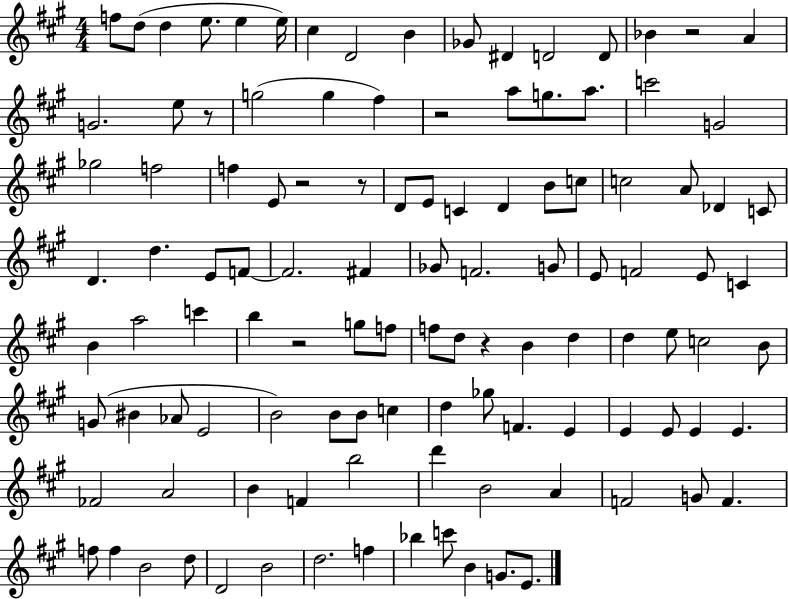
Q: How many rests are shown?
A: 7